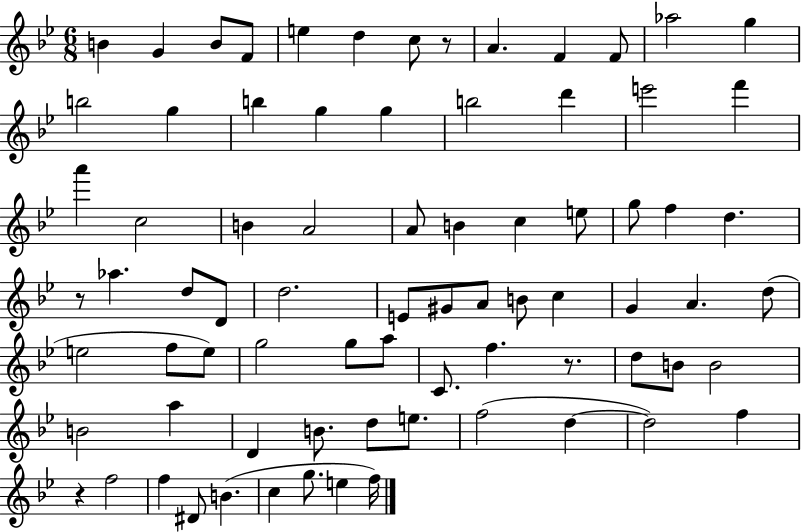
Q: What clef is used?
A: treble